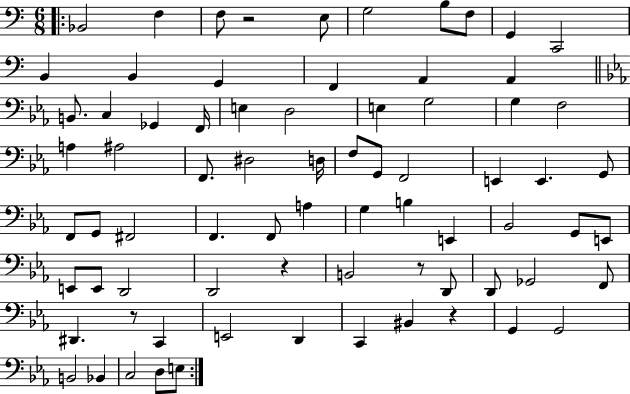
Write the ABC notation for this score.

X:1
T:
M:6/8
L:1/8
K:C clef=bass
|: _B,,4 F,2 | F, z4 E, | G,4 B, F, | G,,2 C,,4 |
B,,2 B,,2 G,,2 | F,,2 A,,2 A,,2 ||
K:Eb clef=bass
=B,,3/2 C,2 _G,,2 F,,/2 | =E,2 D,4 | =E,2 G,4 | G,2 F,4 |
=A,2 ^A,4 | F,,3/2 ^D,4 =D,/2 | F, G,, F,,4 | =E,,2 =E,,3 G,, |
F,, G,, ^F,,4 | F,,3 F,, =A,2 | G,2 =B,2 =E,,2 | B,,4 G,, =E,, |
=E,, =E,, D,,4 | D,,4 z2 | =B,,4 z D,, | D,, _G,,4 F,, |
^D,,3 z C,,2 | =E,,4 D,,2 | C,,2 ^B,,2 z2 | G,,2 G,,4 |
=B,,4 _B,,2 | C,4 D, =E, :|